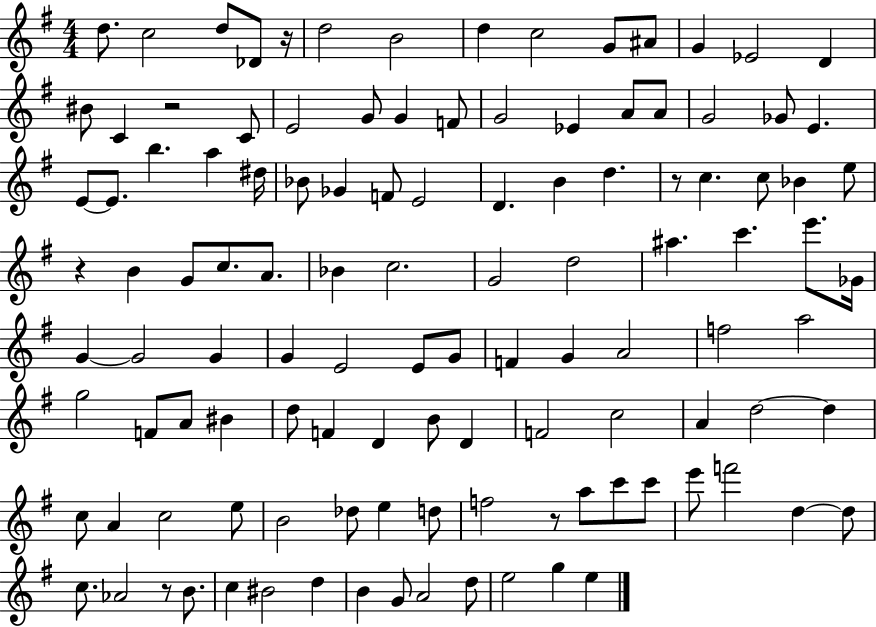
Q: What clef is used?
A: treble